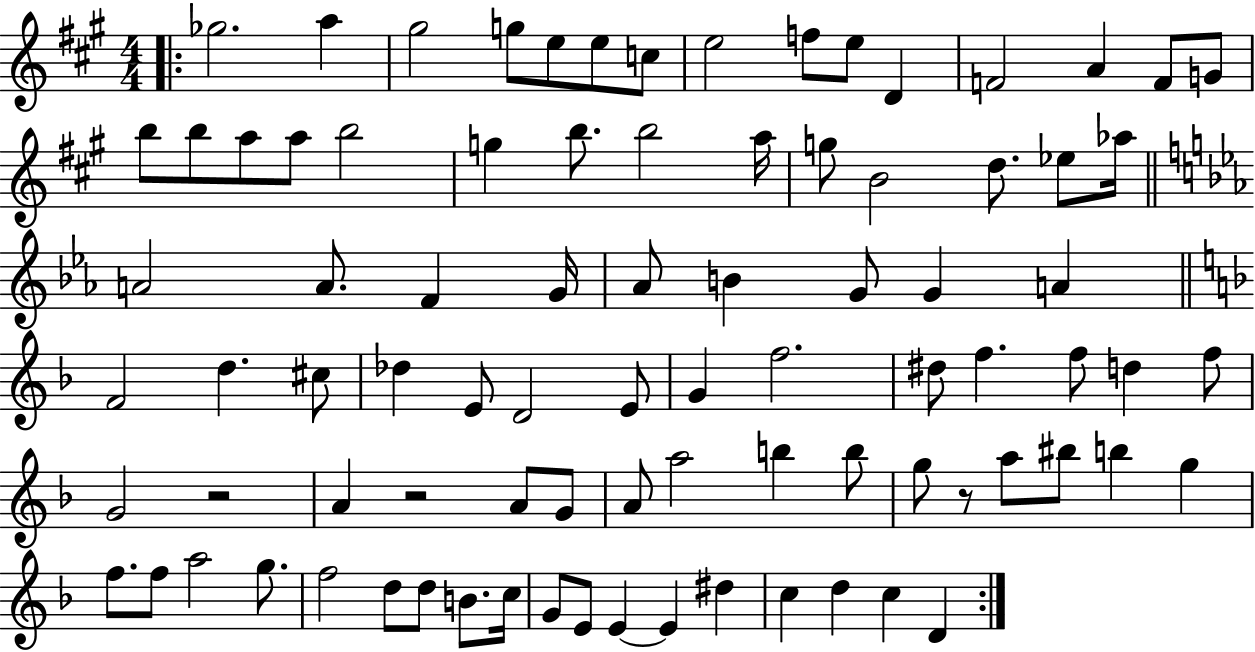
Gb5/h. A5/q G#5/h G5/e E5/e E5/e C5/e E5/h F5/e E5/e D4/q F4/h A4/q F4/e G4/e B5/e B5/e A5/e A5/e B5/h G5/q B5/e. B5/h A5/s G5/e B4/h D5/e. Eb5/e Ab5/s A4/h A4/e. F4/q G4/s Ab4/e B4/q G4/e G4/q A4/q F4/h D5/q. C#5/e Db5/q E4/e D4/h E4/e G4/q F5/h. D#5/e F5/q. F5/e D5/q F5/e G4/h R/h A4/q R/h A4/e G4/e A4/e A5/h B5/q B5/e G5/e R/e A5/e B#5/e B5/q G5/q F5/e. F5/e A5/h G5/e. F5/h D5/e D5/e B4/e. C5/s G4/e E4/e E4/q E4/q D#5/q C5/q D5/q C5/q D4/q